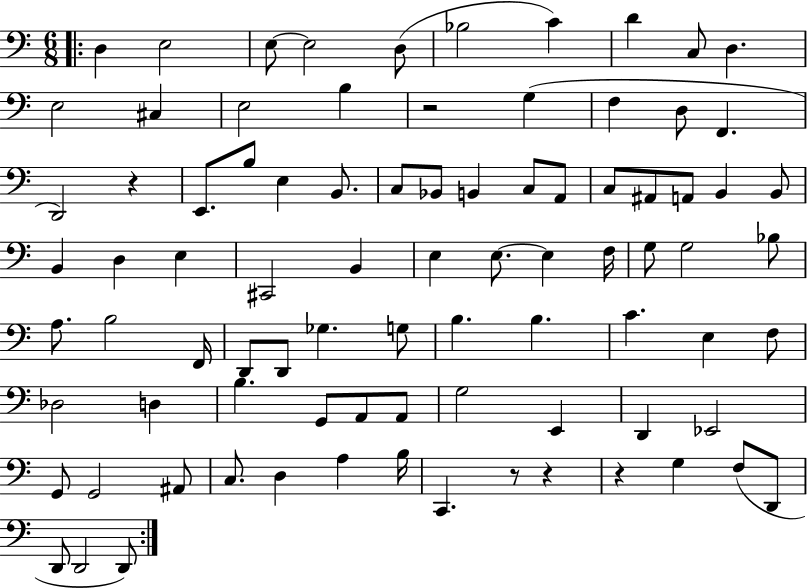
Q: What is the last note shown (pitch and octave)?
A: D2